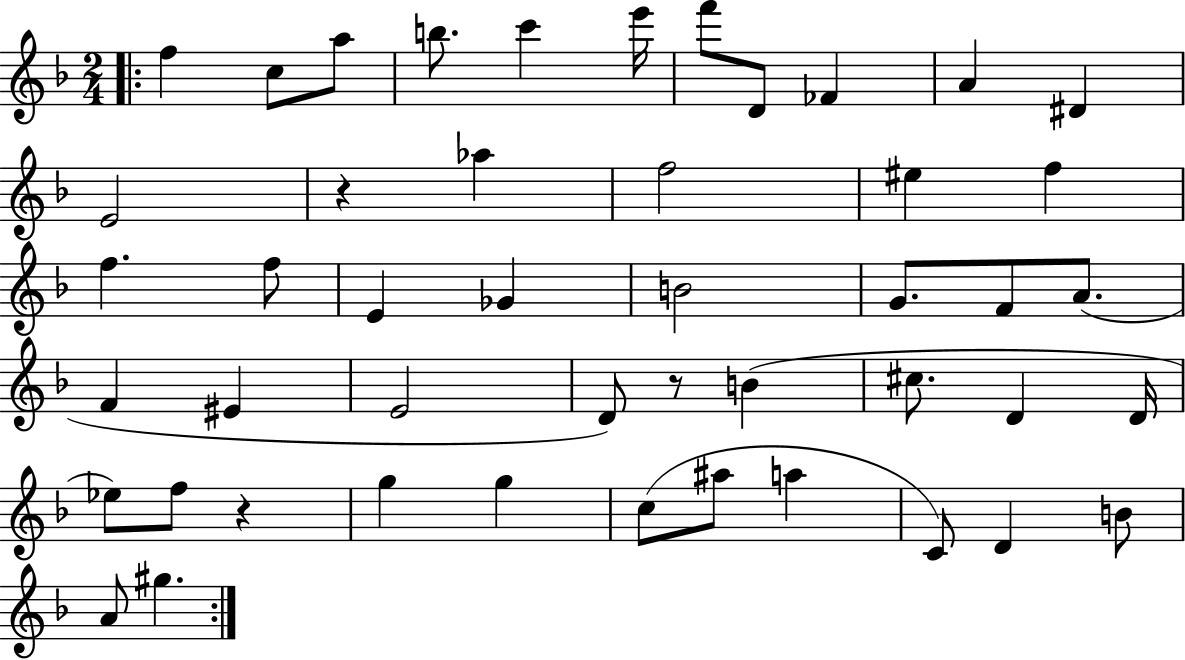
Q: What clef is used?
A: treble